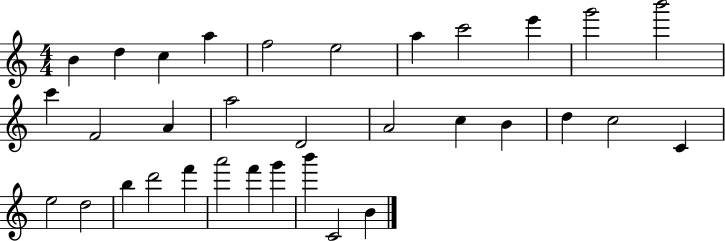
X:1
T:
M:4/4
L:1/8
K:C
B2 d2 c2 a2 | f4 e4 | a2 c'4 e'2 | g'4 b'4 |
c'2 F4 A2 | a4 D4 | A4 c2 B2 | d2 c4 C2 |
e4 d4 | b2 d'4 f'2 | a'4 f'2 g'2 | b'2 C4 B2 |]